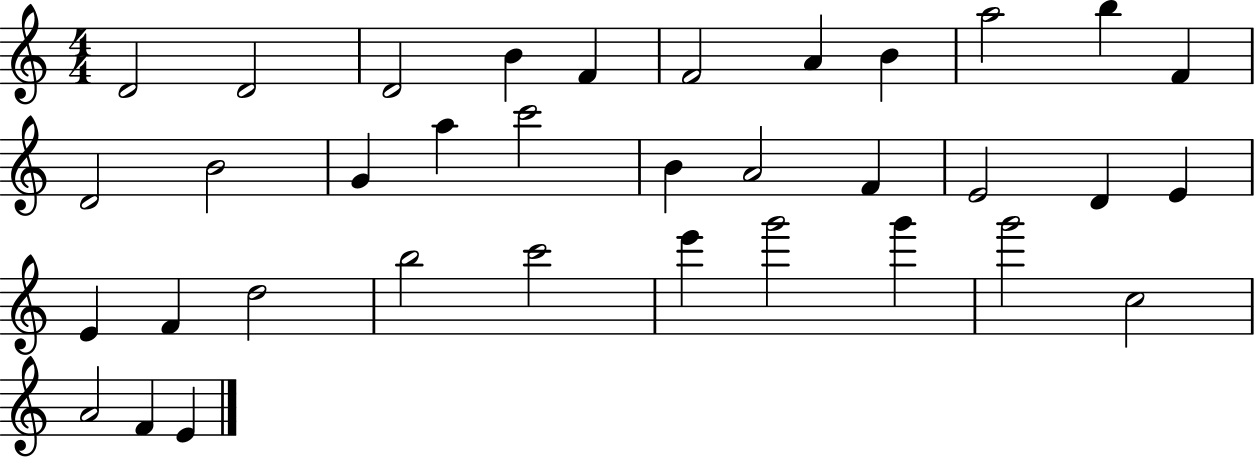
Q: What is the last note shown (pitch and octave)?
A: E4